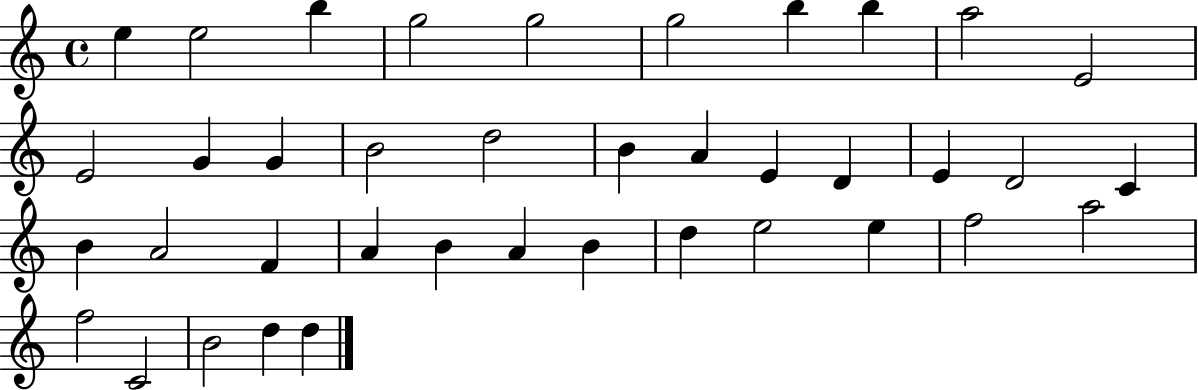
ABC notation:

X:1
T:
M:C
L:1/8
K:C
e2 e4 b2 | g4 g4 | g4 b2 b2 | a4 E4 |
E4 G2 G2 | B4 d4 | B2 A2 E2 D2 | E2 D4 C2 |
B2 A4 F2 | A2 B2 A2 B2 | d2 e4 e2 | f4 a4 |
f4 C4 | B4 d2 d2 |]